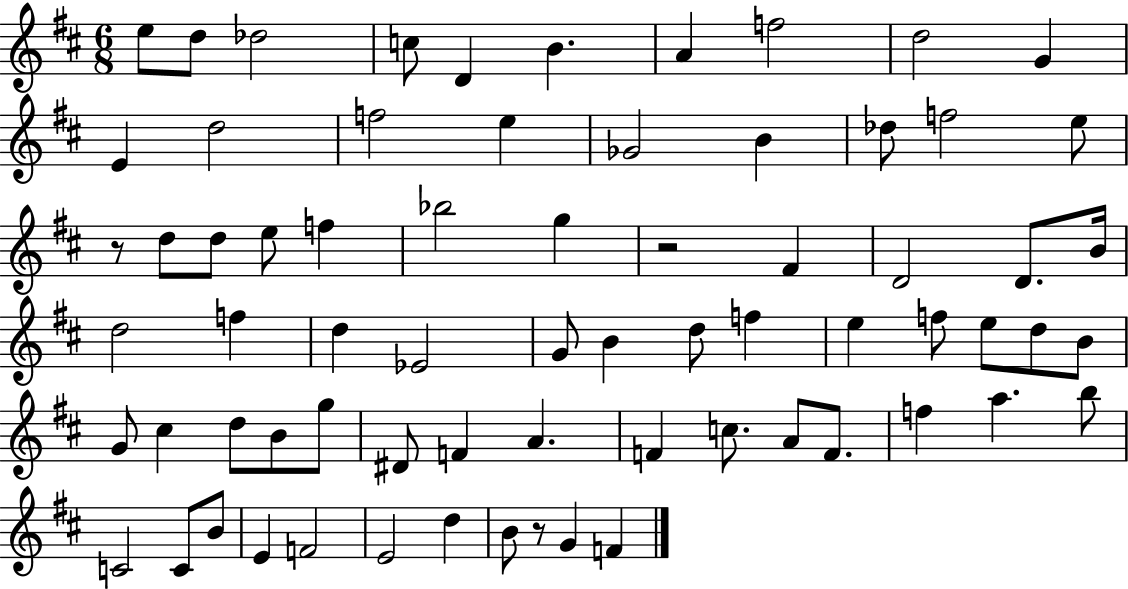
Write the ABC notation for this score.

X:1
T:
M:6/8
L:1/8
K:D
e d _d4 | =c D2 B3 | A2 =f4 | d4 G2 |
E2 d4 | =f4 e2 | _G4 B2 | _d =f4 e |
z d d e =f2 | _b4 g2 | z4 F2 | D4 D3/2 B/2 |
d4 =f2 | d2 _E4 | G B2 d =f2 | e2 =f e d B |
G c2 d B g | ^D =F2 A3 | =F2 =c3/2 A =F3/2 | =f2 a3 b |
=C4 =C B | E2 =F4 | E4 d2 | B z G2 =F2 |]